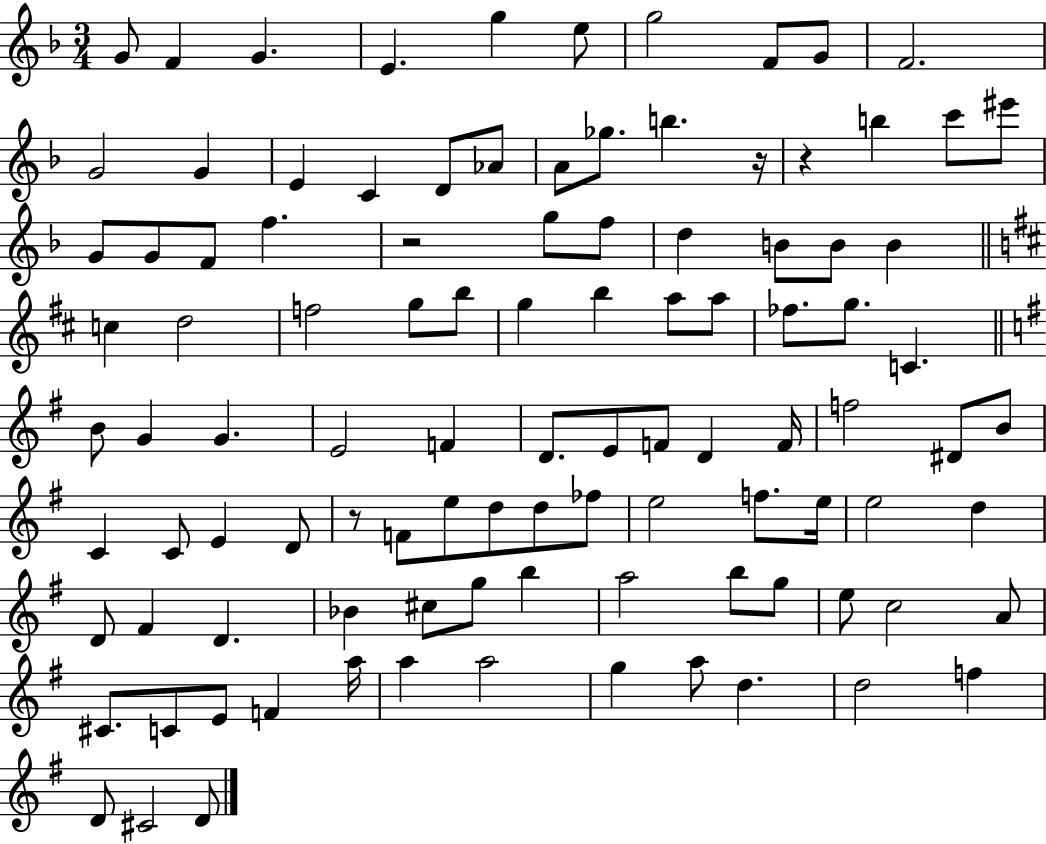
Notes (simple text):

G4/e F4/q G4/q. E4/q. G5/q E5/e G5/h F4/e G4/e F4/h. G4/h G4/q E4/q C4/q D4/e Ab4/e A4/e Gb5/e. B5/q. R/s R/q B5/q C6/e E#6/e G4/e G4/e F4/e F5/q. R/h G5/e F5/e D5/q B4/e B4/e B4/q C5/q D5/h F5/h G5/e B5/e G5/q B5/q A5/e A5/e Fb5/e. G5/e. C4/q. B4/e G4/q G4/q. E4/h F4/q D4/e. E4/e F4/e D4/q F4/s F5/h D#4/e B4/e C4/q C4/e E4/q D4/e R/e F4/e E5/e D5/e D5/e Fb5/e E5/h F5/e. E5/s E5/h D5/q D4/e F#4/q D4/q. Bb4/q C#5/e G5/e B5/q A5/h B5/e G5/e E5/e C5/h A4/e C#4/e. C4/e E4/e F4/q A5/s A5/q A5/h G5/q A5/e D5/q. D5/h F5/q D4/e C#4/h D4/e